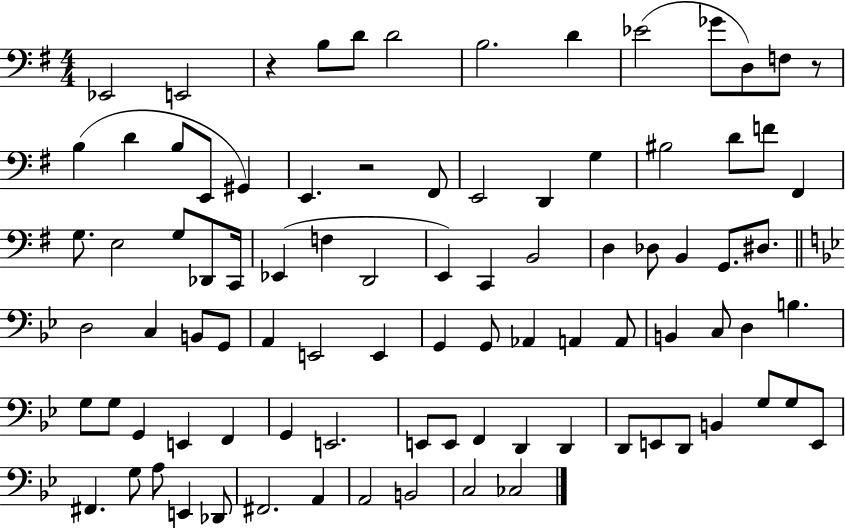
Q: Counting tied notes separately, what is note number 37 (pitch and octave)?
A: D3